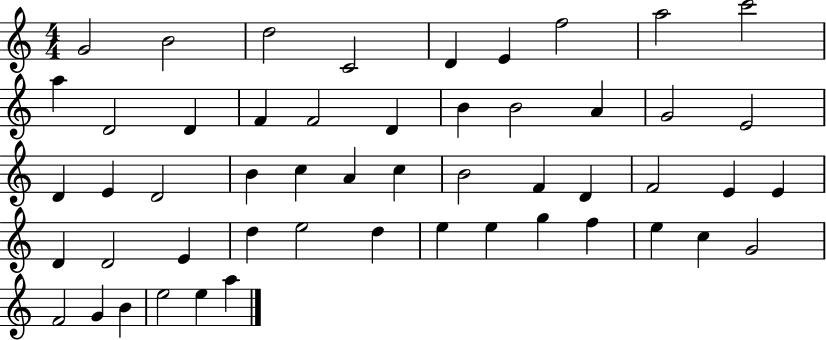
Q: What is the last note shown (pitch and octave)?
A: A5